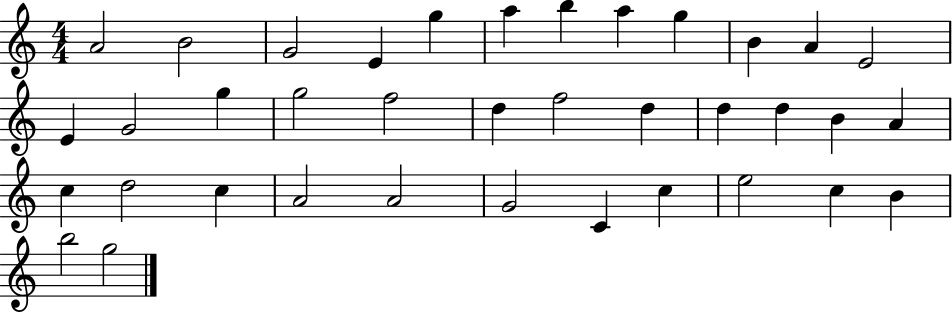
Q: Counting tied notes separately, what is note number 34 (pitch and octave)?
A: C5